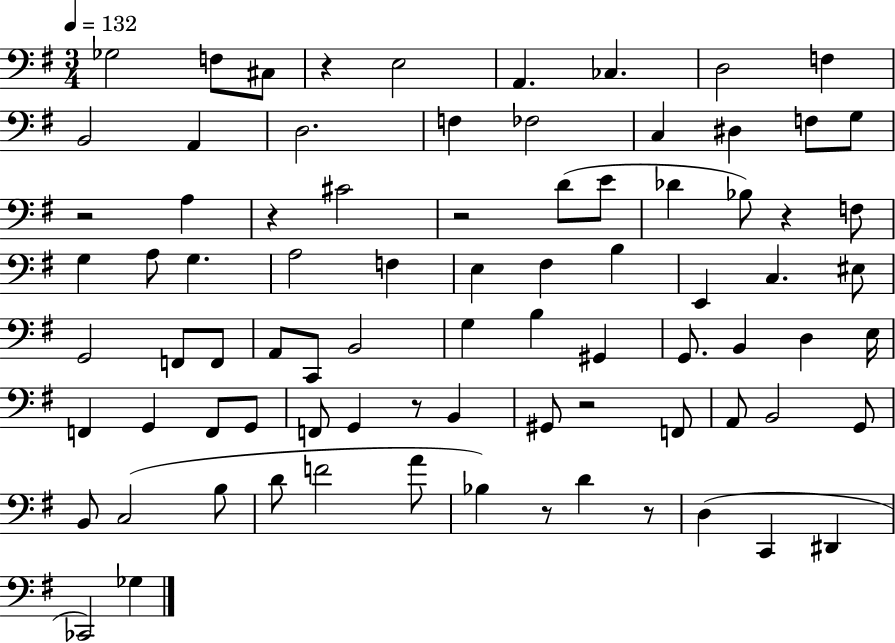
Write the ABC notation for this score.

X:1
T:
M:3/4
L:1/8
Q:1/4=132
K:G clef=bass
_G,4 =F, ^C, | z2 E,4 | A,,3 _C,3 | D,4 =F,2 |
B,,4 A,,2 | D,6 | =F,2 _F,4 | C,2 ^D,2 =F, G, |
z4 A,2 | z2 ^C4 | z4 (D E | _D2 _B,) z2 =F, |
G,2 A, G,3 | A,4 =F,2 | E,2 F,2 B,2 | E,,2 C,3 ^E, |
G,,4 =F,, =F,, | A,, C,, B,,4 | G,2 B,2 ^G,,2 | G,,3/2 B,,2 D,2 E,/2 |
=F,,2 G,,2 =F,, G,, | =F,, G,,2 z B,,2 | ^G,, z4 =F,, | A,, B,,4 G,, |
B,, (C,4 B, | D =F4 A | _B,2) z D2 z | (D,2 C,,2 ^D,,2 |
_C,,4) _G,2 |]